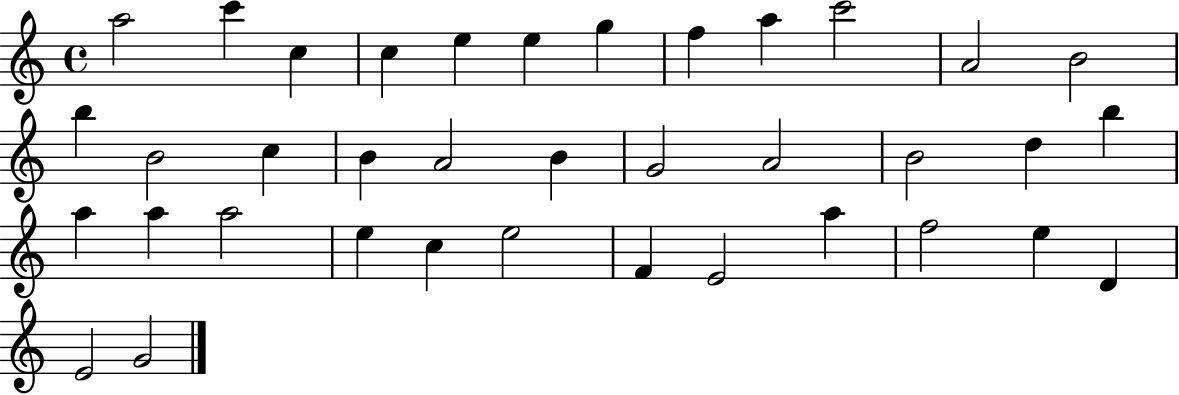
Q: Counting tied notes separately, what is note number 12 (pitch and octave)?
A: B4